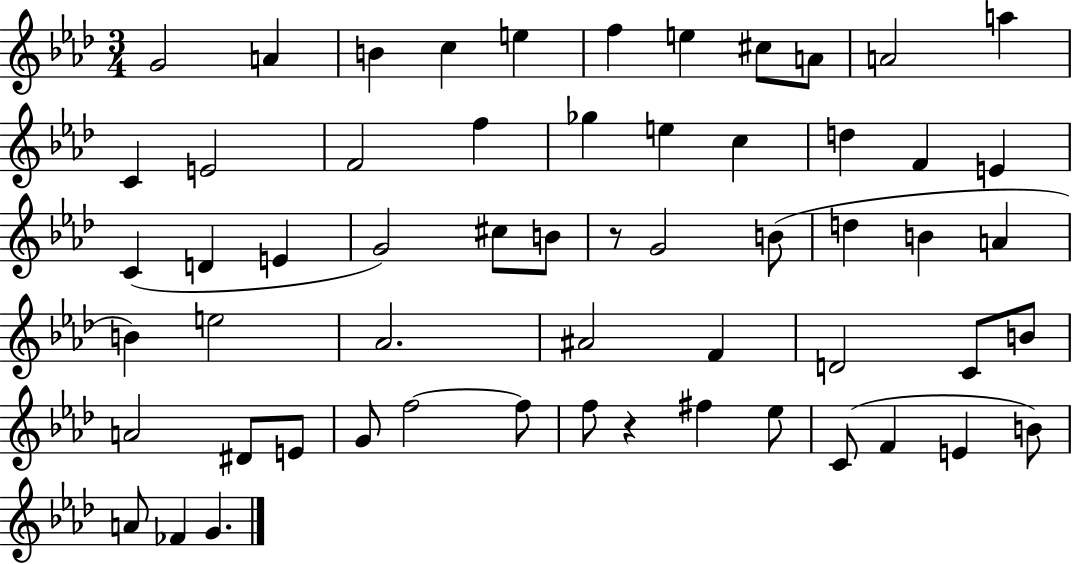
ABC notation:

X:1
T:
M:3/4
L:1/8
K:Ab
G4 =A2 | =B2 c2 =e2 | f2 =e2 ^c =A | =A4 =a2 |
C2 =E4 | F4 f2 | _g2 =e2 c2 | =d2 F2 =E2 |
(C2 =D2 =E2 | G4) ^c =B | z G4 (=B | =d2 =B2 =A2 |
=B2) =e4 | A6 | ^A4 F2 | =D4 C =B |
=A4 ^D =E | G f4- f | f z2 ^f2 e | (C F2 =E2 =B) |
=A _F2 G3 |]